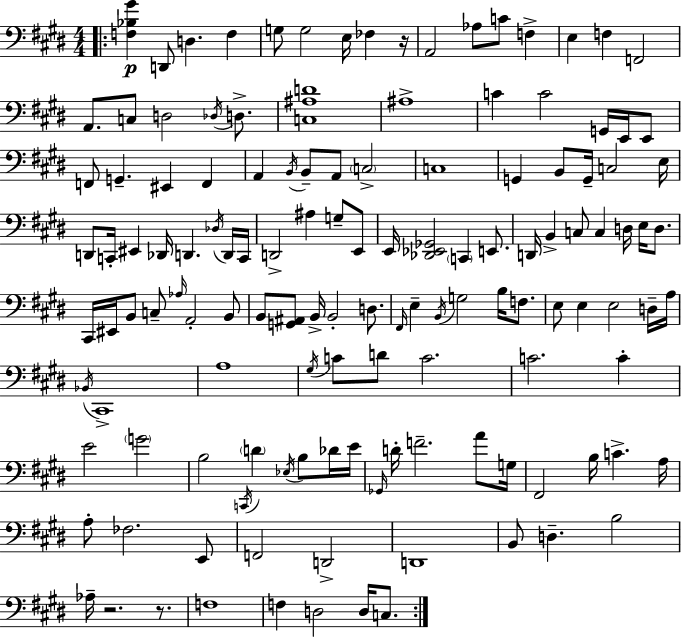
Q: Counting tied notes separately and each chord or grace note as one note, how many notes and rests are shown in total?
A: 133